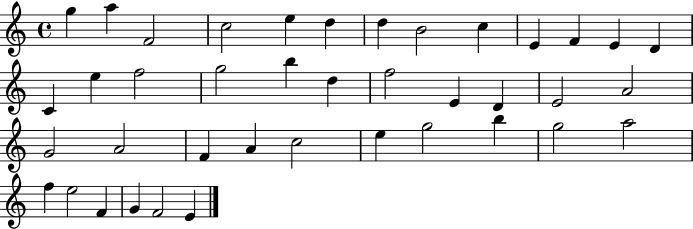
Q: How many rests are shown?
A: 0